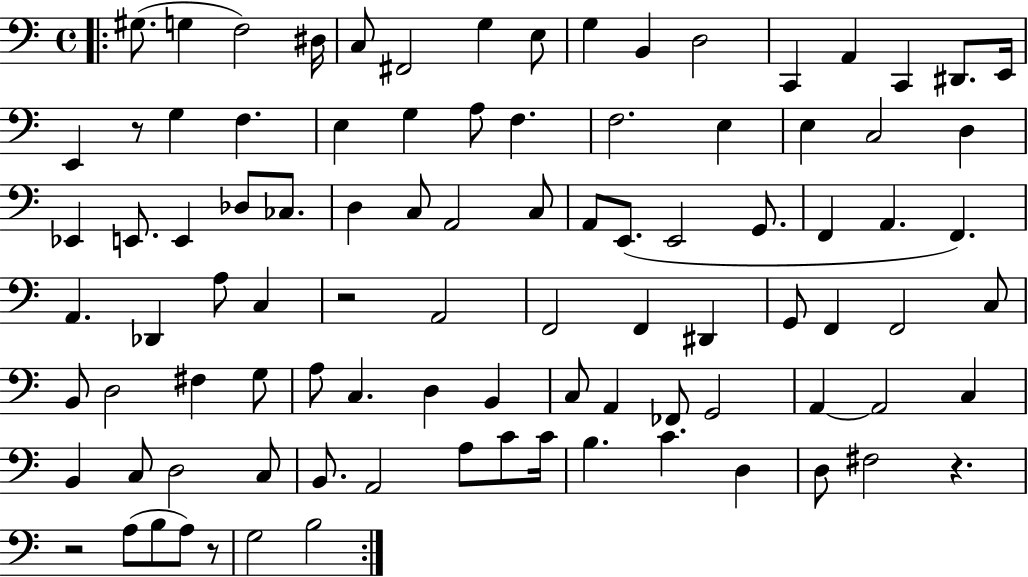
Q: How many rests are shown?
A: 5